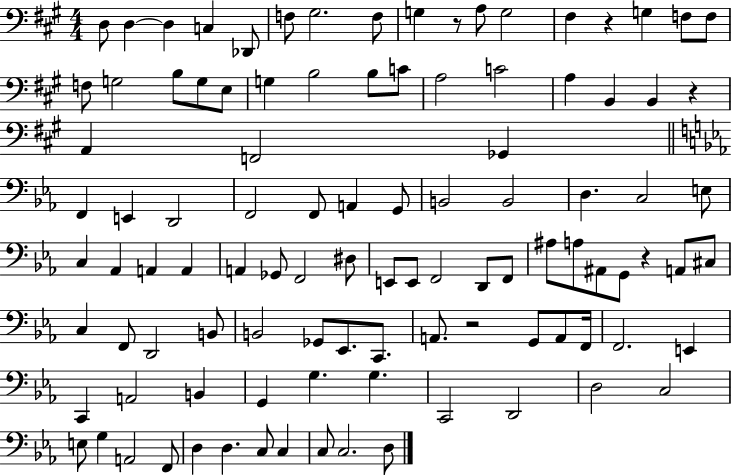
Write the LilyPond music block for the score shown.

{
  \clef bass
  \numericTimeSignature
  \time 4/4
  \key a \major
  d8 d4~ d4 c4 des,8 | f8 gis2. f8 | g4 r8 a8 g2 | fis4 r4 g4 f8 f8 | \break f8 g2 b8 g8 e8 | g4 b2 b8 c'8 | a2 c'2 | a4 b,4 b,4 r4 | \break a,4 f,2 ges,4 | \bar "||" \break \key ees \major f,4 e,4 d,2 | f,2 f,8 a,4 g,8 | b,2 b,2 | d4. c2 e8 | \break c4 aes,4 a,4 a,4 | a,4 ges,8 f,2 dis8 | e,8 e,8 f,2 d,8 f,8 | ais8 a8 ais,8 g,8 r4 a,8 cis8 | \break c4 f,8 d,2 b,8 | b,2 ges,8 ees,8. c,8. | a,8. r2 g,8 a,8 f,16 | f,2. e,4 | \break c,4 a,2 b,4 | g,4 g4. g4. | c,2 d,2 | d2 c2 | \break e8 g4 a,2 f,8 | d4 d4. c8 c4 | c8 c2. d8 | \bar "|."
}